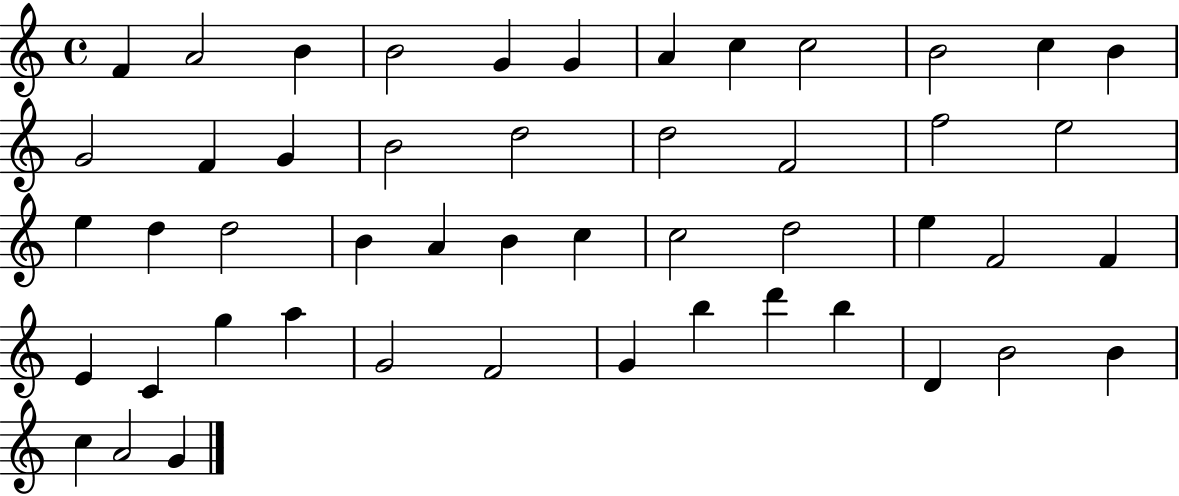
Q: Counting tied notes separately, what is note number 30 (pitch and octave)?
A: D5